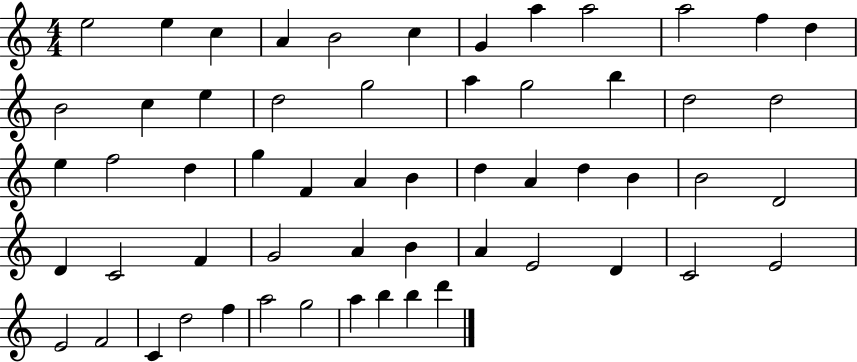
E5/h E5/q C5/q A4/q B4/h C5/q G4/q A5/q A5/h A5/h F5/q D5/q B4/h C5/q E5/q D5/h G5/h A5/q G5/h B5/q D5/h D5/h E5/q F5/h D5/q G5/q F4/q A4/q B4/q D5/q A4/q D5/q B4/q B4/h D4/h D4/q C4/h F4/q G4/h A4/q B4/q A4/q E4/h D4/q C4/h E4/h E4/h F4/h C4/q D5/h F5/q A5/h G5/h A5/q B5/q B5/q D6/q